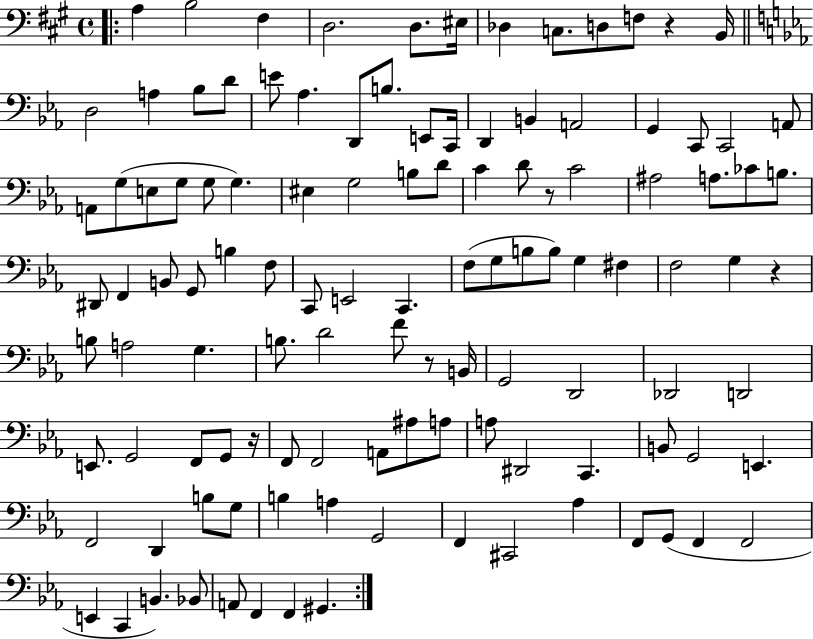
X:1
T:
M:C
L:1/8
K:A clef=bass
|: A,2 B,4 F,2 | D,6 D,3/2 ^E,/2 | _D,2 =C,3/2 =D, =F, z2 B,,/2 ||
K:Eb clef=bass
D,4 =A,2 B, D | =E A,3 D,, =B,3/2 =E,, C,,/2 | D,,2 =B,,2 =A,,4 | G,,2 C,, C,,4 =A,, |
=A,, (G, =E, G, G, G,3) | ^E,2 G,4 =B, D | C2 D z C4 | ^A,4 =A,3/2 _C =B,3/2 |
^D,, F,,2 =B,, G,, =B,2 F, | C,, =E,,4 C,,3 | (F, G, =B, =B,) G,2 ^F,2 | F,4 G,2 z2 |
=B, =A,4 G,3 | =B,3/2 D4 F z =B,,/2 | G,,4 D,,4 | _D,,4 =D,,4 |
=E,,3/2 G,,4 F,, G,, z/2 | F,, F,,4 =A,, ^A, =A, | =A, ^D,,4 C,,3 | =B,, G,,4 =E,,3 |
F,,4 D,,2 =B, G, | =B,2 =A,2 G,,4 | F,,2 ^C,,4 A,2 | F,, (G,, F,,2 F,,4 |
=E,,2 C,,2 =B,,3) _B,, | =A,, F,,2 F,,2 ^G,,3 :|